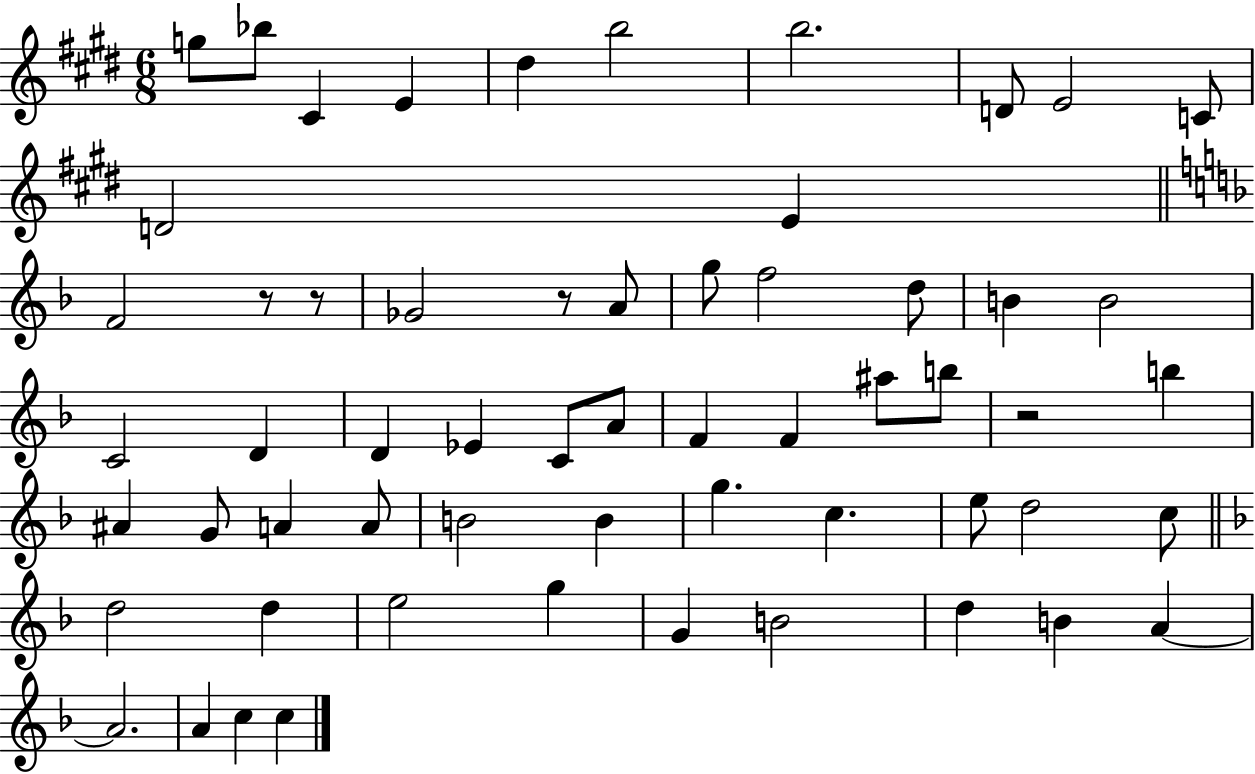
X:1
T:
M:6/8
L:1/8
K:E
=g _b C2 E2 | d2 b4 | b6 | =D E4 =C |
=D4 E2 ||
K:Dm
F4 z z | _G4 z A | g f4 d | =B2 =B4 |
C4 D2 | D2 _E2 C A | F2 F2 ^a =b | z4 =b2 |
^A2 G =A2 =A | =B4 =B2 | g3 c3 | e d4 c ||
K:Dm
d4 d2 | e4 g2 | G2 =B4 | d2 =B2 A2- |
A6 | A2 c2 c2 |]